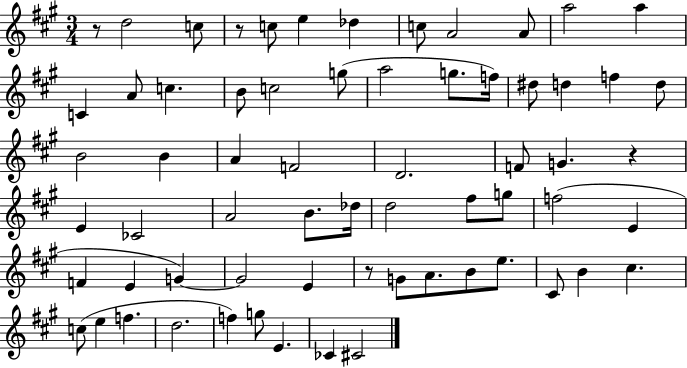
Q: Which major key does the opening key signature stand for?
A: A major